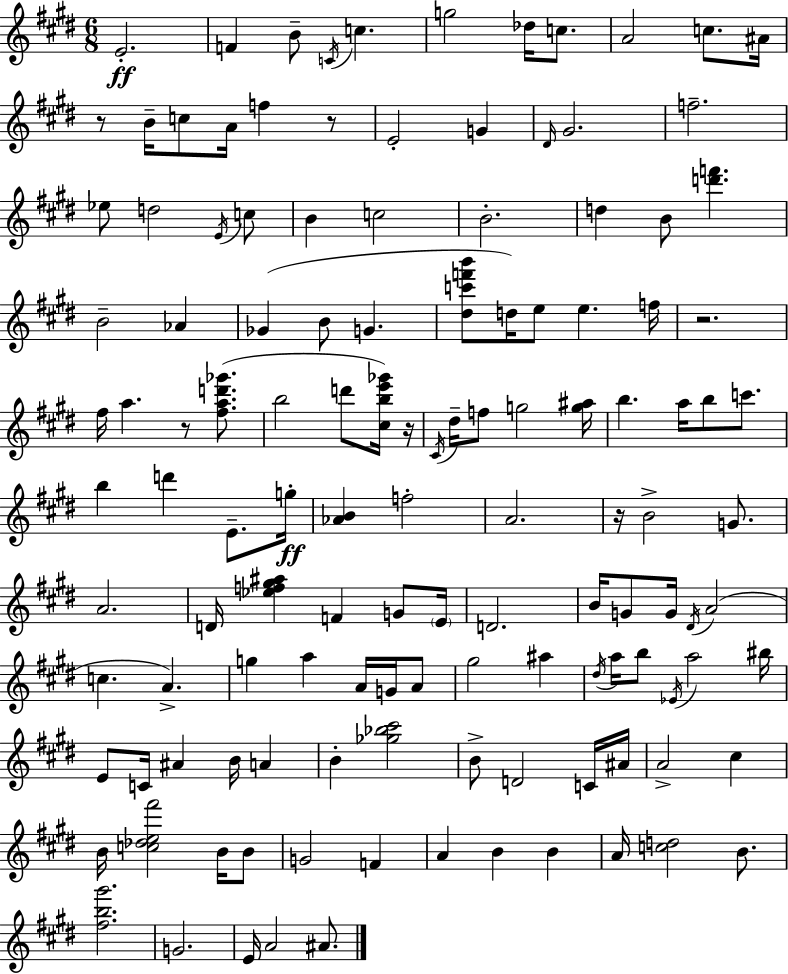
{
  \clef treble
  \numericTimeSignature
  \time 6/8
  \key e \major
  e'2.-.\ff | f'4 b'8-- \acciaccatura { c'16 } c''4. | g''2 des''16 c''8. | a'2 c''8. ais'16 | \break r8 b'16-- c''8 a'16 f''4 r8 | e'2-. g'4 | \grace { dis'16 } gis'2. | f''2.-- | \break ees''8 d''2 \acciaccatura { e'16 } c''8 | b'4 c''2 | b'2.-. | d''4 b'8 <d''' f'''>4. | \break b'2-- aes'4 | ges'4( b'8 g'4. | <dis'' c''' f''' b'''>8 d''16) e''8 e''4. f''16 | r2. | \break fis''16 a''4. r8 <fis'' a'' d''' ges'''>8.( | b''2 d'''8 <cis'' b'' e''' ges'''>16) r16 | \acciaccatura { cis'16 } dis''16-- f''8 g''2 <g'' ais''>16 | b''4. a''16 b''8 c'''8. | \break b''4 d'''4 e'8.-- g''16-.\ff | <aes' b'>4 f''2-. | a'2. | r16 b'2-> g'8. | \break a'2. | d'16 <ees'' f'' gis'' ais''>4 f'4 g'8 \parenthesize e'16 | d'2. | b'16 g'8 g'16 \acciaccatura { dis'16 } a'2( | \break c''4. a'4.->) | g''4 a''4 a'16 g'16 a'8 | gis''2 ais''4 | \acciaccatura { dis''16 } a''16 b''8 \acciaccatura { ees'16 } a''2 bis''16 | \break e'8 c'16 ais'4 b'16 a'4 | b'4-. <ges'' bes'' cis'''>2 | b'8-> d'2 c'16 ais'16 | a'2-> cis''4 | \break b'16 <c'' des'' e'' fis'''>2 b'16 b'8 | g'2 f'4 | a'4 b'4 b'4 | a'16 <c'' d''>2 b'8. | \break <fis'' b'' gis'''>2. | g'2. | e'16 a'2 ais'8. | \bar "|."
}